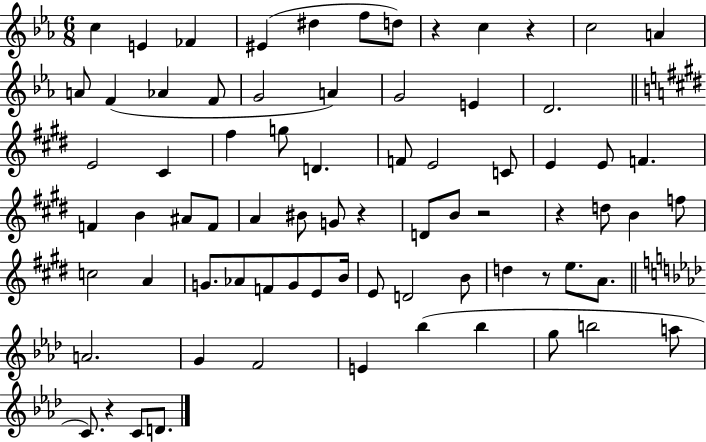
{
  \clef treble
  \numericTimeSignature
  \time 6/8
  \key ees \major
  c''4 e'4 fes'4 | eis'4( dis''4 f''8 d''8) | r4 c''4 r4 | c''2 a'4 | \break a'8 f'4( aes'4 f'8 | g'2 a'4) | g'2 e'4 | d'2. | \break \bar "||" \break \key e \major e'2 cis'4 | fis''4 g''8 d'4. | f'8 e'2 c'8 | e'4 e'8 f'4. | \break f'4 b'4 ais'8 f'8 | a'4 bis'8 g'8 r4 | d'8 b'8 r2 | r4 d''8 b'4 f''8 | \break c''2 a'4 | g'8. aes'8 f'8 g'8 e'8 b'16 | e'8 d'2 b'8 | d''4 r8 e''8. a'8. | \break \bar "||" \break \key f \minor a'2. | g'4 f'2 | e'4 bes''4( bes''4 | g''8 b''2 a''8 | \break c'8.) r4 c'8 d'8. | \bar "|."
}